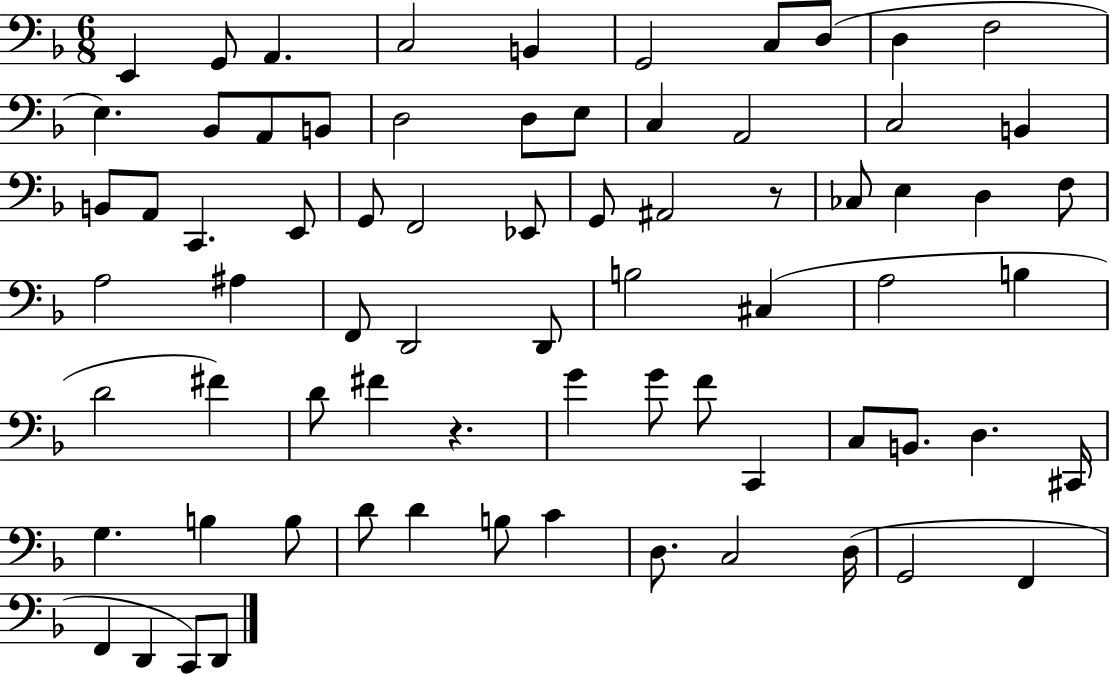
{
  \clef bass
  \numericTimeSignature
  \time 6/8
  \key f \major
  e,4 g,8 a,4. | c2 b,4 | g,2 c8 d8( | d4 f2 | \break e4.) bes,8 a,8 b,8 | d2 d8 e8 | c4 a,2 | c2 b,4 | \break b,8 a,8 c,4. e,8 | g,8 f,2 ees,8 | g,8 ais,2 r8 | ces8 e4 d4 f8 | \break a2 ais4 | f,8 d,2 d,8 | b2 cis4( | a2 b4 | \break d'2 fis'4) | d'8 fis'4 r4. | g'4 g'8 f'8 c,4 | c8 b,8. d4. cis,16 | \break g4. b4 b8 | d'8 d'4 b8 c'4 | d8. c2 d16( | g,2 f,4 | \break f,4 d,4 c,8) d,8 | \bar "|."
}